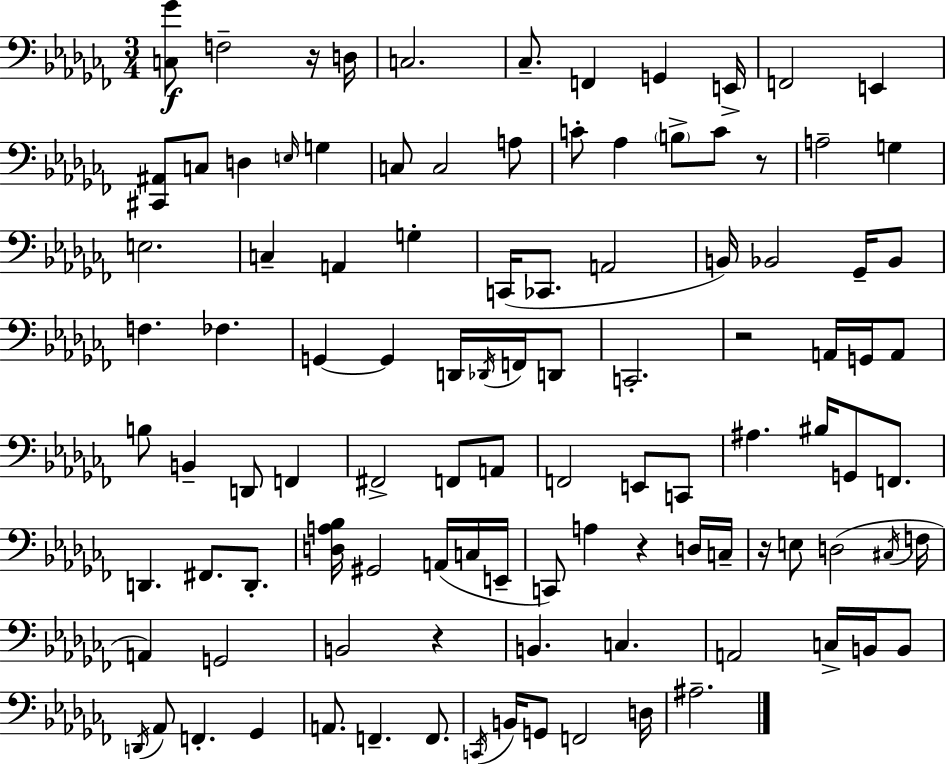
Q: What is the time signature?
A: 3/4